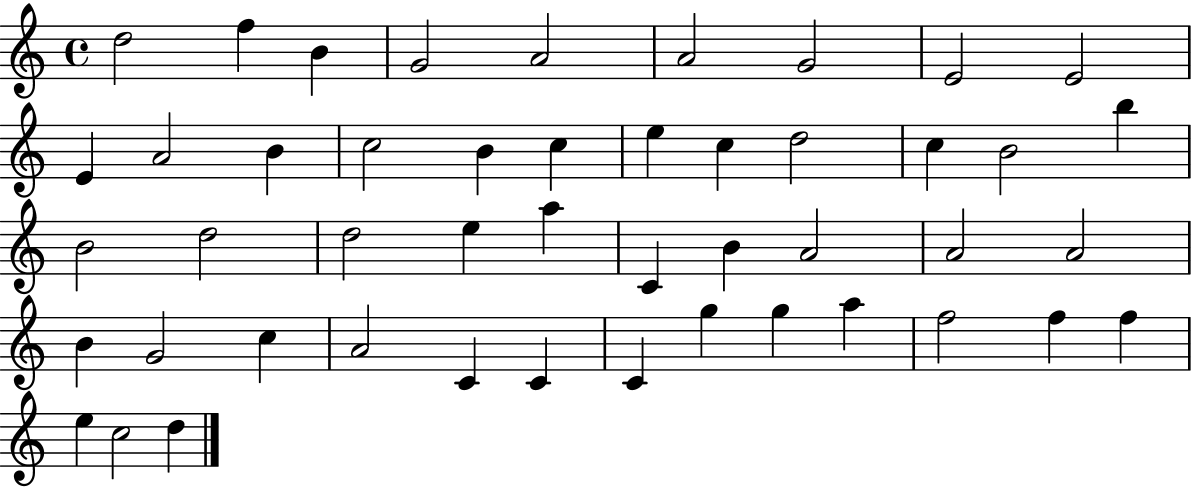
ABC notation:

X:1
T:
M:C
L:1/8
K:C
d4 f2 B2 | G4 A4 | A4 G4 | E4 E4 |
E2 A4 B2 | c4 B2 c2 | e2 c2 d4 | c2 B4 b2 |
B4 d4 | d4 e2 a2 | C2 B2 A4 | A4 A4 |
B2 G4 c2 | A4 C2 C2 | C2 g2 g2 a2 | f4 f2 f2 |
e2 c4 d2 |]